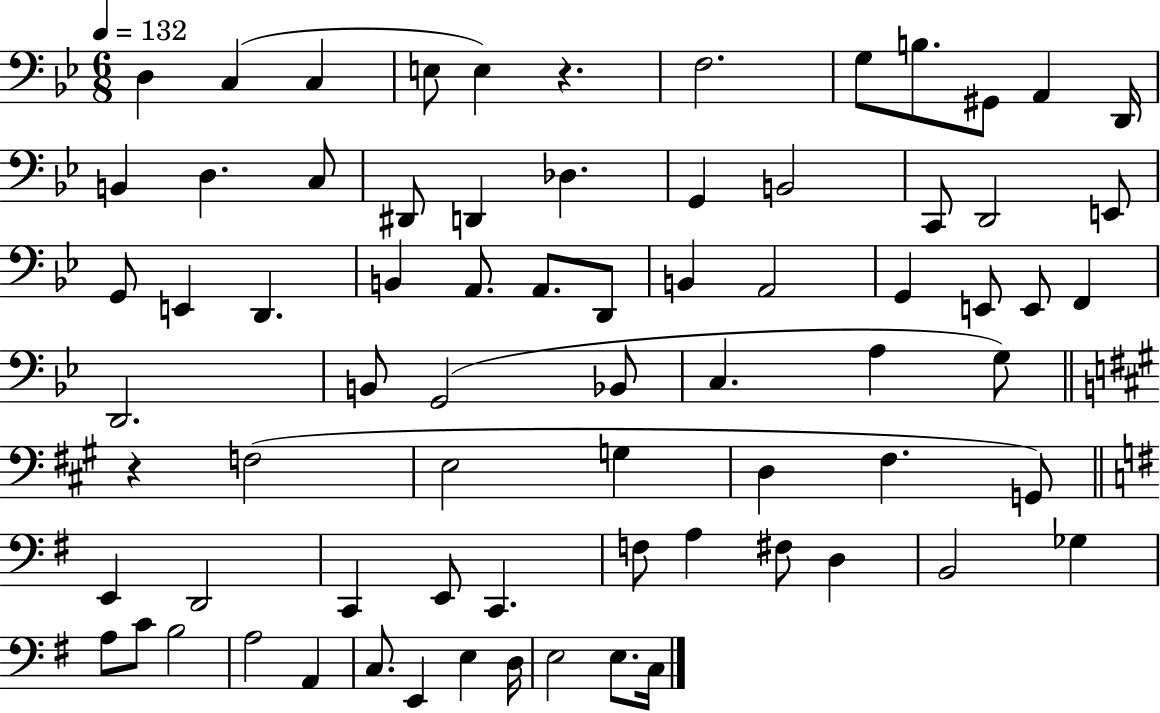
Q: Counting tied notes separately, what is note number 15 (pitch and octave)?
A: D#2